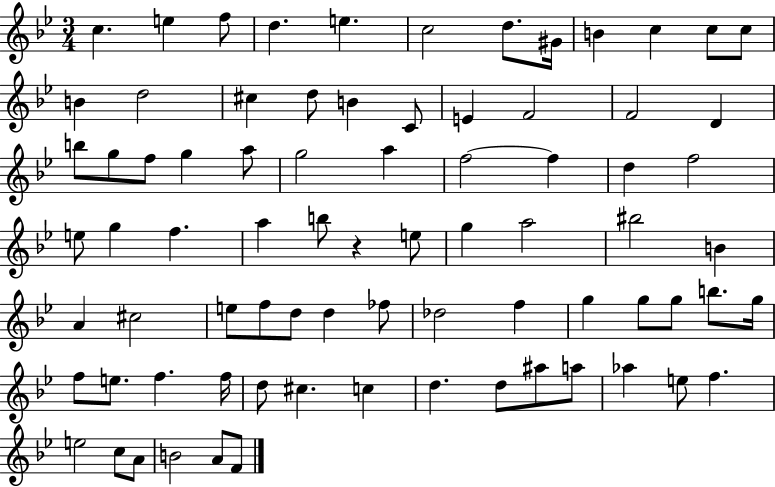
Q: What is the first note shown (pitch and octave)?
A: C5